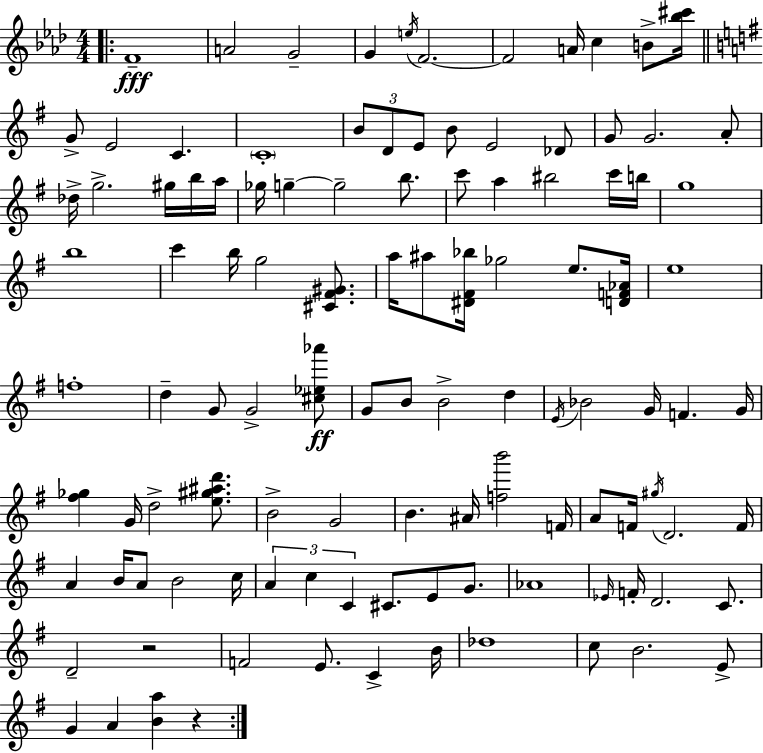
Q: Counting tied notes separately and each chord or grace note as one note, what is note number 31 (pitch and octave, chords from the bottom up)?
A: G5